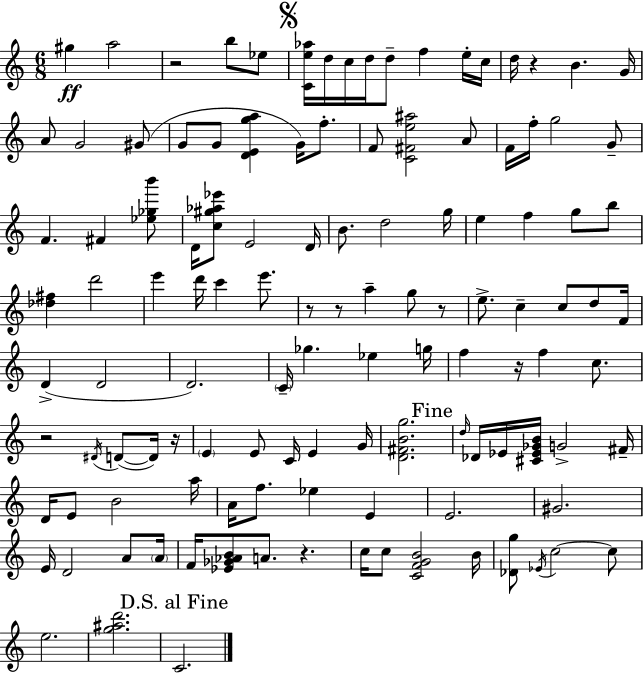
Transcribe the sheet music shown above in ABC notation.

X:1
T:
M:6/8
L:1/8
K:C
!ff!^g2 a4 | z4 b _e !segno!| [Ce_a]/2 d/2 c/2 d/2 !tenuto!d f2 .e/2 c/2 | d/2 z2 B3 G/2 |
A G4 (^G | G G [DEga]2 G/2) .f3/2 | F [C^Fe^a]4 =A | F/2 .f/2 g4 !tenuto!G |
F3 ^F2 [_e_gb'] | D/2 [c^g_a_e'] =E4 D/2 | B3/2 d4 g/2 | e2 f2 g b |
[_d^f]2 =d'4 | e'2 d'/2 c'2 e'3/2 | z z !tenuto!a2 g z | !accent!e3/2 !tenuto!c2 c d F/2 |
(!accent!D2 D4 | D6) | !tenuto!C/2 _g3 _e2 =g/2 | f2 z/2 f2 c3/2 |
z4 {/^D/2} (=D- =D/2) z/2 | E2 E C/2 E2 G/2 | [D^FBg]6 "^Fine"| {d/2} _D/2 _E/2 [^C_E_GB]/2 !accent!=G4 !tenuto!^F/2 |
D/2 E B4 a/2 | A/2 f3/2 _e2 =E2 | E6 | ^G6 |
E/2 D4 A A/2 | F/2 [_E_G_AB] =A3/2 z3 | c/2 c [CFGB]4 B/2 | [_Dg] {/_E/2} c4- c |
e6 | [g^ad']6 | C6 "^D.S. al Fine"|]